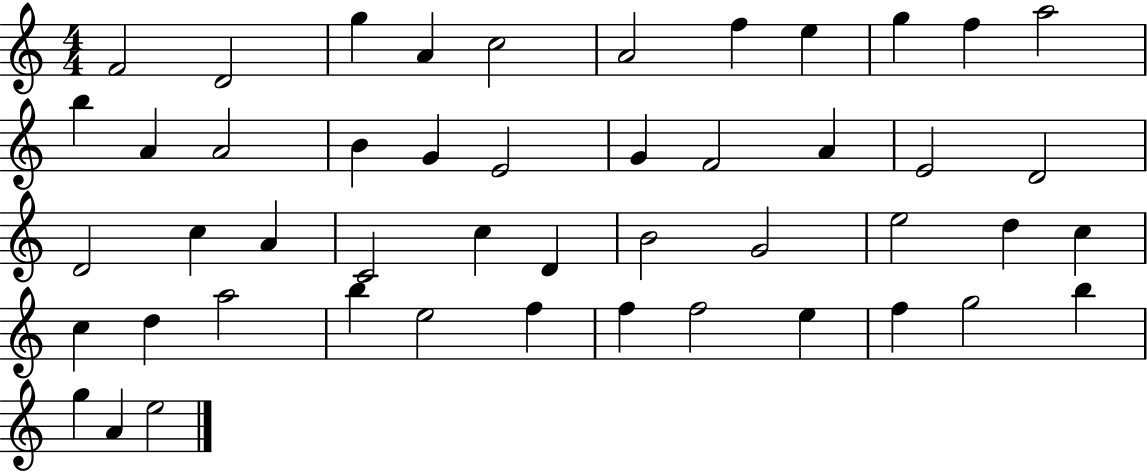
{
  \clef treble
  \numericTimeSignature
  \time 4/4
  \key c \major
  f'2 d'2 | g''4 a'4 c''2 | a'2 f''4 e''4 | g''4 f''4 a''2 | \break b''4 a'4 a'2 | b'4 g'4 e'2 | g'4 f'2 a'4 | e'2 d'2 | \break d'2 c''4 a'4 | c'2 c''4 d'4 | b'2 g'2 | e''2 d''4 c''4 | \break c''4 d''4 a''2 | b''4 e''2 f''4 | f''4 f''2 e''4 | f''4 g''2 b''4 | \break g''4 a'4 e''2 | \bar "|."
}